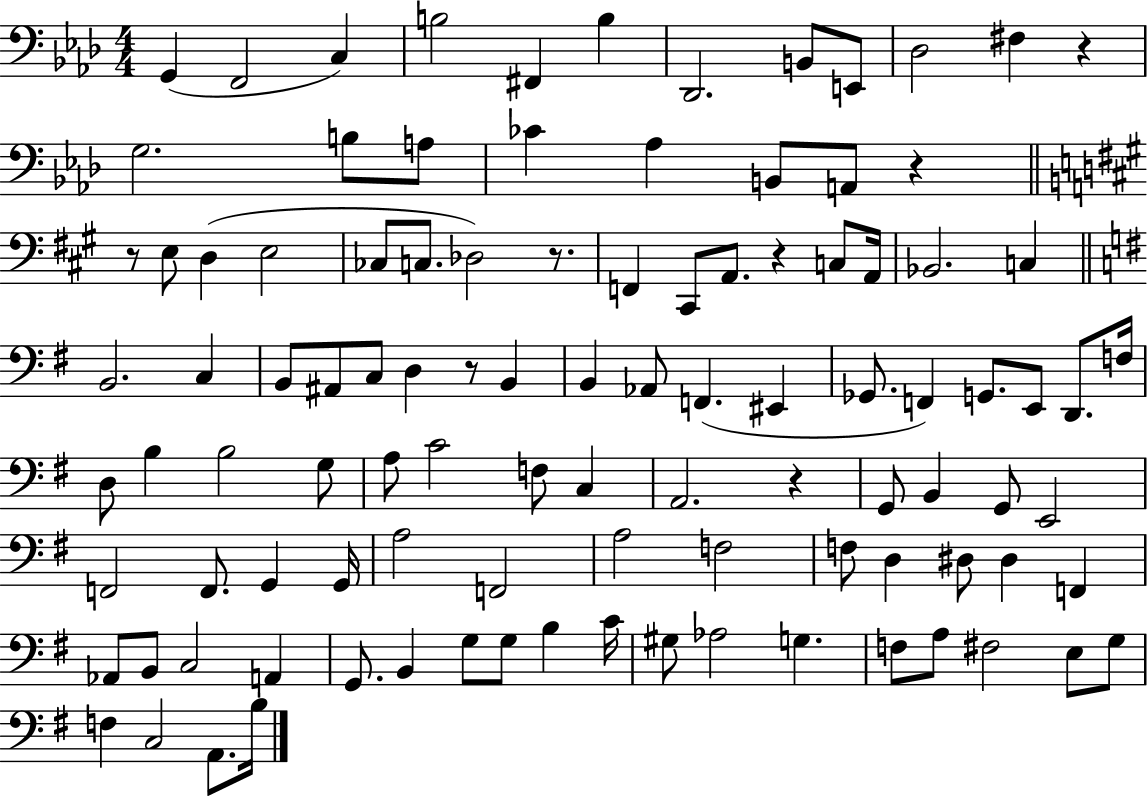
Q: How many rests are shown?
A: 7